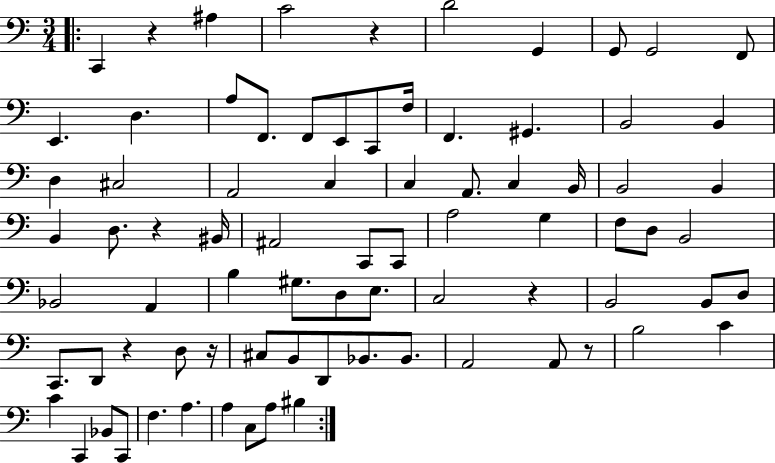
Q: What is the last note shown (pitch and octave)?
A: B#3